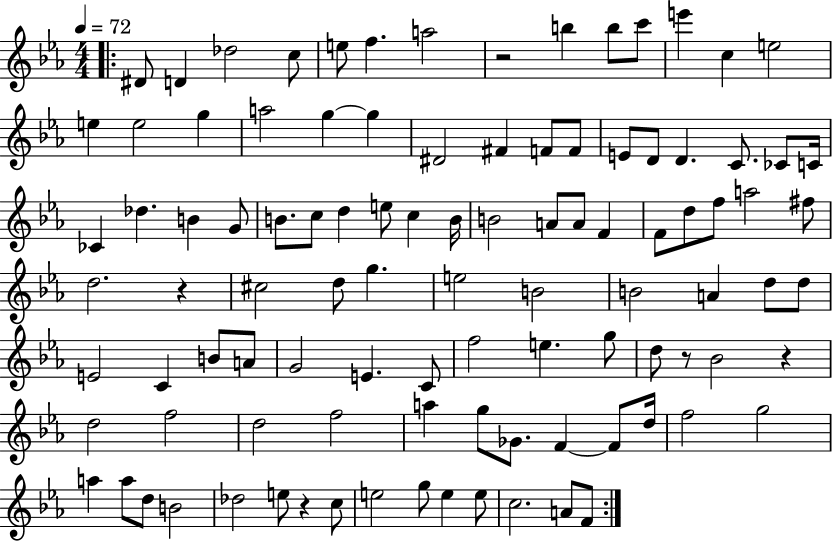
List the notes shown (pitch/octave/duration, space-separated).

D#4/e D4/q Db5/h C5/e E5/e F5/q. A5/h R/h B5/q B5/e C6/e E6/q C5/q E5/h E5/q E5/h G5/q A5/h G5/q G5/q D#4/h F#4/q F4/e F4/e E4/e D4/e D4/q. C4/e. Cb4/e C4/s Cb4/q Db5/q. B4/q G4/e B4/e. C5/e D5/q E5/e C5/q B4/s B4/h A4/e A4/e F4/q F4/e D5/e F5/e A5/h F#5/e D5/h. R/q C#5/h D5/e G5/q. E5/h B4/h B4/h A4/q D5/e D5/e E4/h C4/q B4/e A4/e G4/h E4/q. C4/e F5/h E5/q. G5/e D5/e R/e Bb4/h R/q D5/h F5/h D5/h F5/h A5/q G5/e Gb4/e. F4/q F4/e D5/s F5/h G5/h A5/q A5/e D5/e B4/h Db5/h E5/e R/q C5/e E5/h G5/e E5/q E5/e C5/h. A4/e F4/e